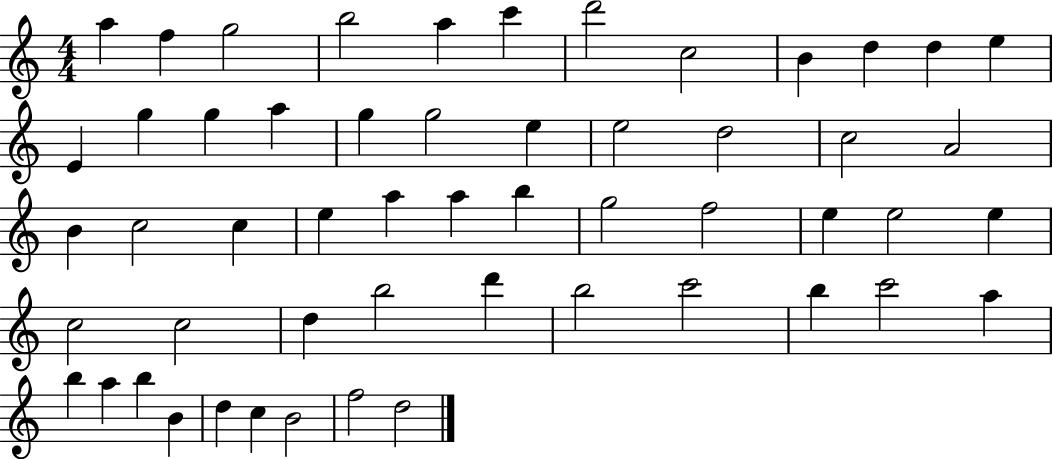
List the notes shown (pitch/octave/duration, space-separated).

A5/q F5/q G5/h B5/h A5/q C6/q D6/h C5/h B4/q D5/q D5/q E5/q E4/q G5/q G5/q A5/q G5/q G5/h E5/q E5/h D5/h C5/h A4/h B4/q C5/h C5/q E5/q A5/q A5/q B5/q G5/h F5/h E5/q E5/h E5/q C5/h C5/h D5/q B5/h D6/q B5/h C6/h B5/q C6/h A5/q B5/q A5/q B5/q B4/q D5/q C5/q B4/h F5/h D5/h